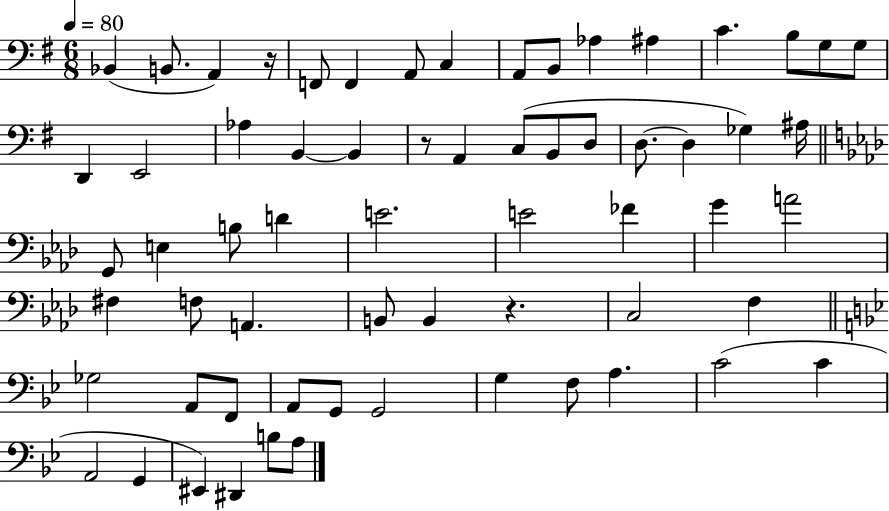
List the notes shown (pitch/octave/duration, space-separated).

Bb2/q B2/e. A2/q R/s F2/e F2/q A2/e C3/q A2/e B2/e Ab3/q A#3/q C4/q. B3/e G3/e G3/e D2/q E2/h Ab3/q B2/q B2/q R/e A2/q C3/e B2/e D3/e D3/e. D3/q Gb3/q A#3/s G2/e E3/q B3/e D4/q E4/h. E4/h Fb4/q G4/q A4/h F#3/q F3/e A2/q. B2/e B2/q R/q. C3/h F3/q Gb3/h A2/e F2/e A2/e G2/e G2/h G3/q F3/e A3/q. C4/h C4/q A2/h G2/q E#2/q D#2/q B3/e A3/e